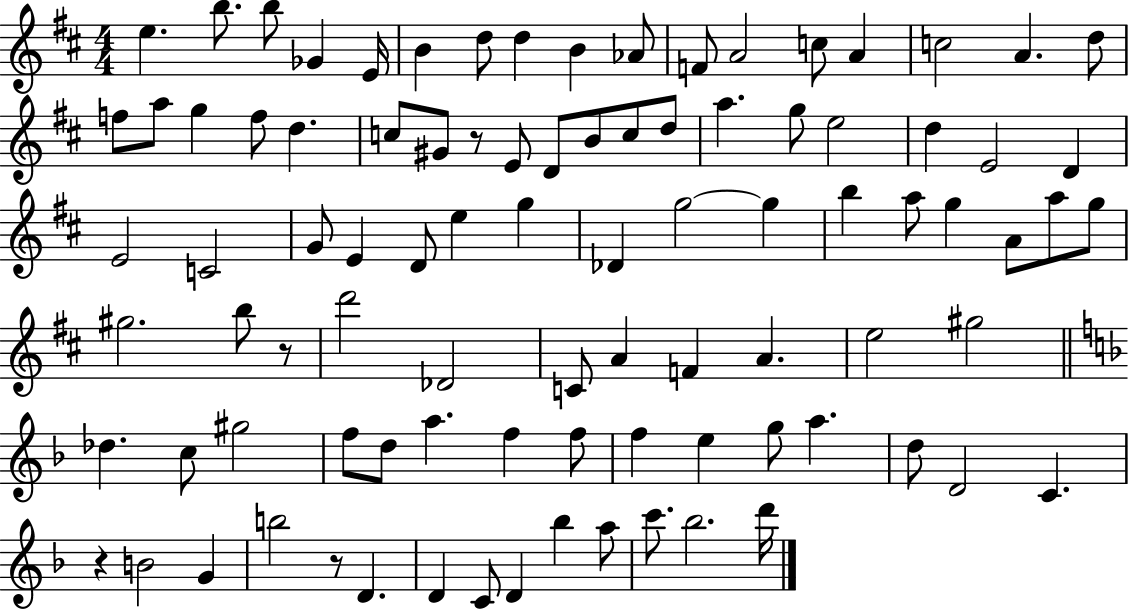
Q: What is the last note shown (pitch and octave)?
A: D6